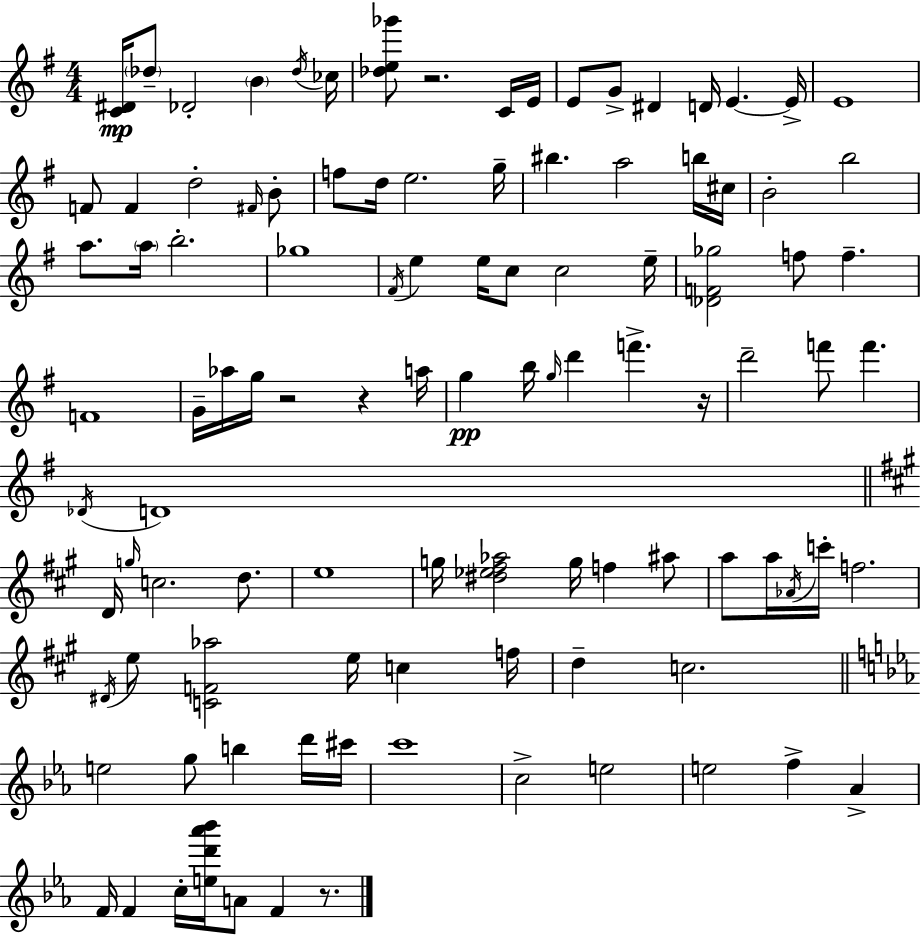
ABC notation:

X:1
T:
M:4/4
L:1/8
K:G
!mp![C^D]/2 !tenuto!_d ._D4 B2 {/_d/2} _c/2 | [_de_g'] z6 C/2 E/2 | E !accent!G ^D2 =D/2 E3- !accent!E/2 | E8 |
=F =F2 .d4 {^F/2} .B | =f d/2 e6 !tenuto!g/2 | ^b3 a4 =b/2 ^c/2 | .B4 b4 |
a3/2 a/2 .b6 | _g8 | {/F/2} e2 e/2 c c4 !tenuto!e/2 | [_D=F_g]4 =f !tenuto!=f3 |
=F8 | !tenuto!G/2 _a/2 g/2 z4 z2 =a/2 | !pp!g2 b/2 {g/2} d'2 !accent!=f'3 z/2 | !tenuto!d'4 =f' =f'3 |
{/_D/2} =D8 ||
K:A
D/2 {=g/2} =c6 d3/2 | e8 | =g/2 [^d_ef_a]4 =g/2 =f2 ^a | a a/2 {/_A/2} .=c'/2 =f6 |
{/^D/2} e [=C=F_a]4 e/2 =c2 =f/2 | !tenuto!d2 =c6 ||
K:Eb
=e4 g =b2 d'/2 ^c'/2 | c'8 | !accent!c4 =e4 | =e4 !accent!f2 !accent!A2 |
F/2 F2 .c/2 [=ed'a'b']/2 =A F2 z3/2 |]